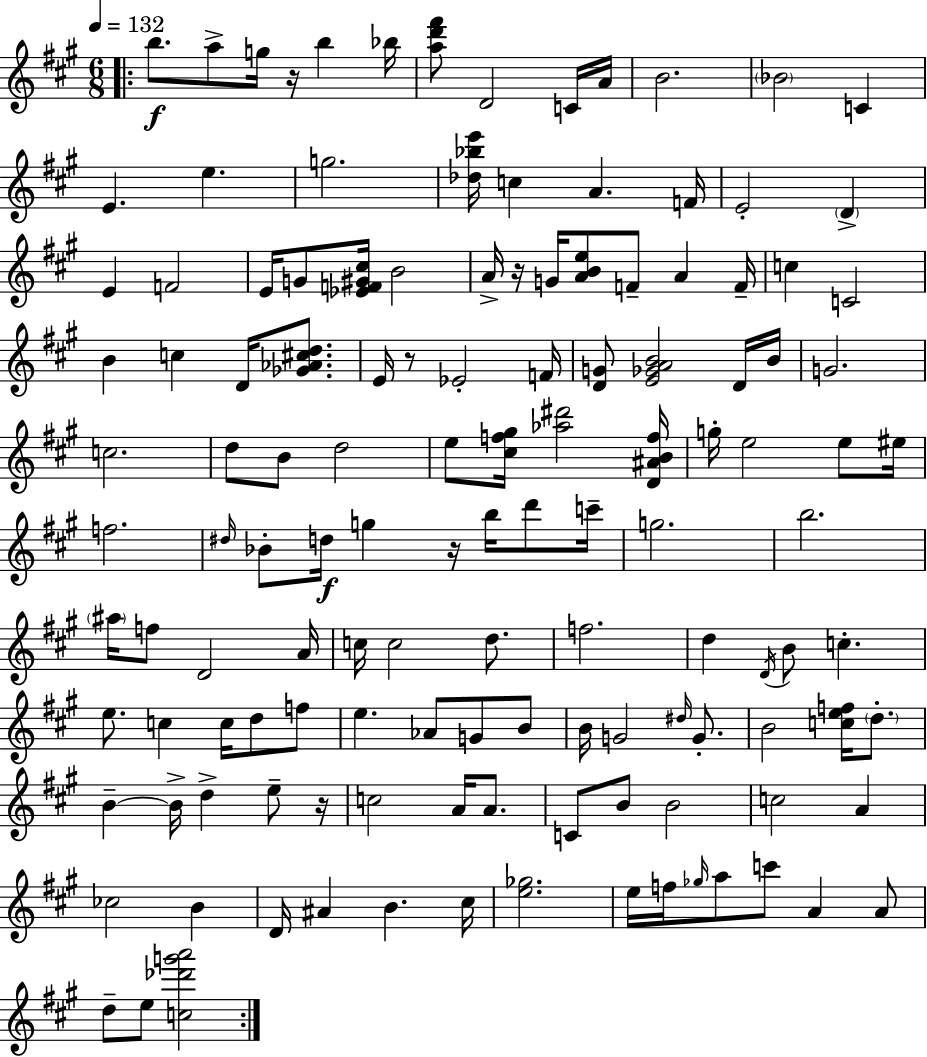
B5/e. A5/e G5/s R/s B5/q Bb5/s [A5,D6,F#6]/e D4/h C4/s A4/s B4/h. Bb4/h C4/q E4/q. E5/q. G5/h. [Db5,Bb5,E6]/s C5/q A4/q. F4/s E4/h D4/q E4/q F4/h E4/s G4/e [Eb4,F4,G#4,C#5]/s B4/h A4/s R/s G4/s [A4,B4,E5]/e F4/e A4/q F4/s C5/q C4/h B4/q C5/q D4/s [Gb4,Ab4,C#5,D5]/e. E4/s R/e Eb4/h F4/s [D4,G4]/e [E4,Gb4,A4,B4]/h D4/s B4/s G4/h. C5/h. D5/e B4/e D5/h E5/e [C#5,F5,G#5]/s [Ab5,D#6]/h [D4,A#4,B4,F5]/s G5/s E5/h E5/e E#5/s F5/h. {D#5/s} Bb4/e D5/s G5/q R/s B5/s D6/e C6/s G5/h. B5/h. A#5/s F5/e D4/h A4/s C5/s C5/h D5/e. F5/h. D5/q {D4/s} B4/e C5/q. E5/e. C5/q C5/s D5/e F5/e E5/q. Ab4/e G4/e B4/e B4/s G4/h {D#5/s} G4/e. B4/h [C5,E5,F5]/s D5/e. B4/q B4/s D5/q E5/e R/s C5/h A4/s A4/e. C4/e B4/e B4/h C5/h A4/q Cb5/h B4/q D4/s A#4/q B4/q. C#5/s [E5,Gb5]/h. E5/s F5/s {Gb5/s} A5/e C6/e A4/q A4/e D5/e E5/e [C5,Db6,G6,A6]/h